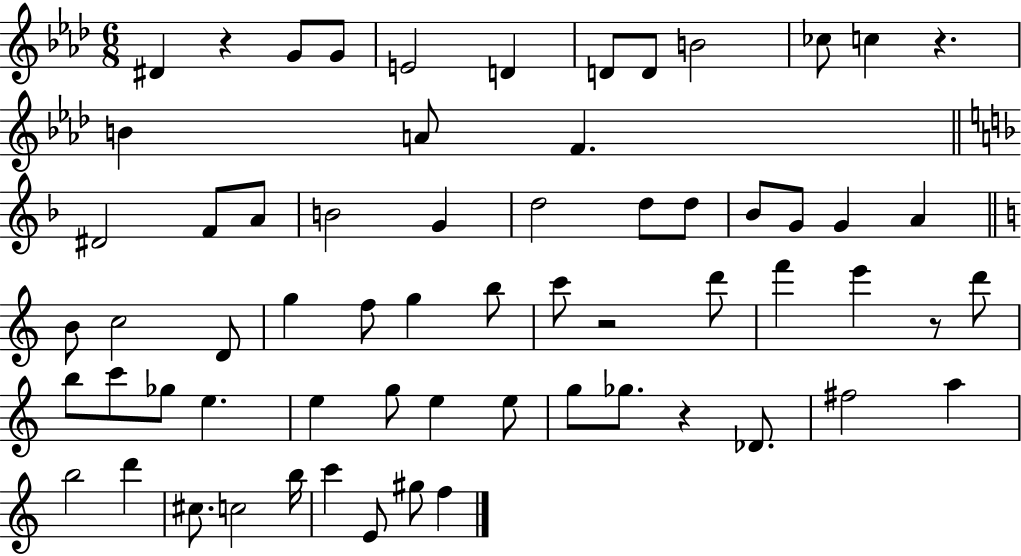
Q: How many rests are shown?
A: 5